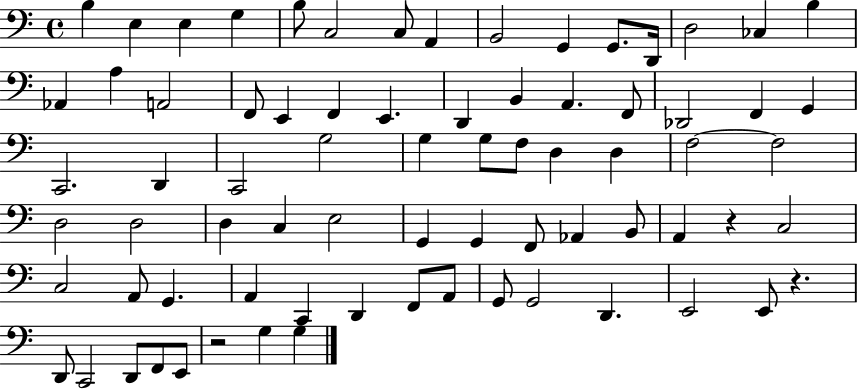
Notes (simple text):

B3/q E3/q E3/q G3/q B3/e C3/h C3/e A2/q B2/h G2/q G2/e. D2/s D3/h Cb3/q B3/q Ab2/q A3/q A2/h F2/e E2/q F2/q E2/q. D2/q B2/q A2/q. F2/e Db2/h F2/q G2/q C2/h. D2/q C2/h G3/h G3/q G3/e F3/e D3/q D3/q F3/h F3/h D3/h D3/h D3/q C3/q E3/h G2/q G2/q F2/e Ab2/q B2/e A2/q R/q C3/h C3/h A2/e G2/q. A2/q C2/q D2/q F2/e A2/e G2/e G2/h D2/q. E2/h E2/e R/q. D2/e C2/h D2/e F2/e E2/e R/h G3/q G3/q